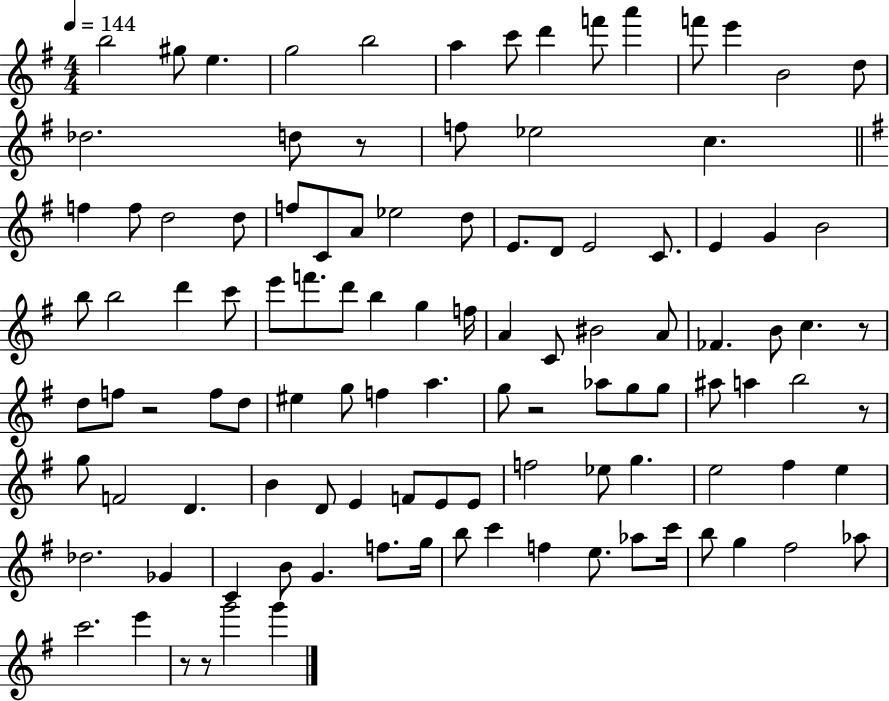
X:1
T:
M:4/4
L:1/8
Q:1/4=144
K:G
b4 ^g e3 | g4 b4 | a2 c' d'2 =f' a'2 | =f' e'2 B4 d |
_d6 =d z | =f _e4 c3 ||
K:G
=f2 =f d4 d | =f C A _e4 d | E3/2 D E4 C3/2 | E2 G2 B4 |
b b4 d'2 c' | e' =f'3/2 d' b2 g2 =f/2 | A2 C ^B4 A | _F3 B c3 z |
d =f z4 =f d | ^e2 g =f2 a3 | g z4 _a g g | ^a =a2 b4 z |
g =F4 D3 | B2 D E2 =F E E | =f4 _e g3 | e4 f2 e2 |
_d6 _G2 | C2 B G3 =f3/2 g/2 | b c'2 =f2 e3/2 _a c'/2 | b g2 f4 _a |
c'6 e'2 | z z g'4 g'2 |]